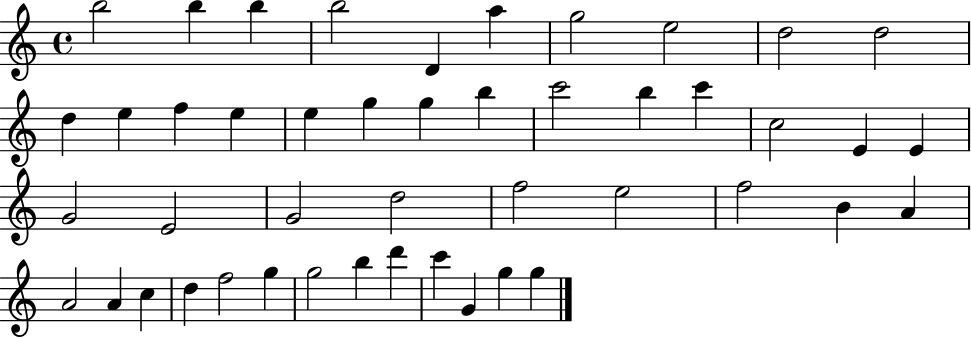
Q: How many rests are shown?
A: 0